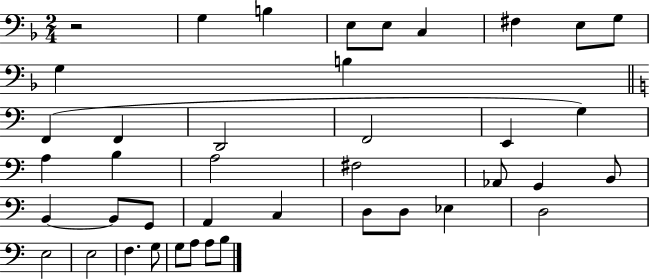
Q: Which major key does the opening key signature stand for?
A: F major